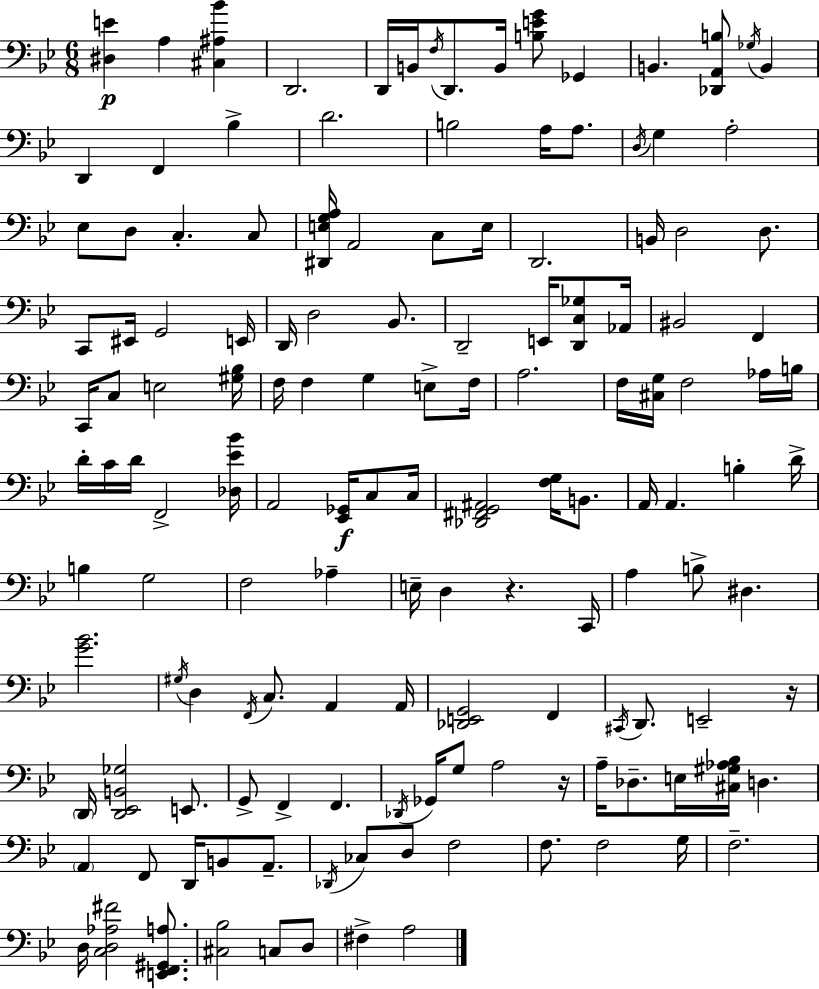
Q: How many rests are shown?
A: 3